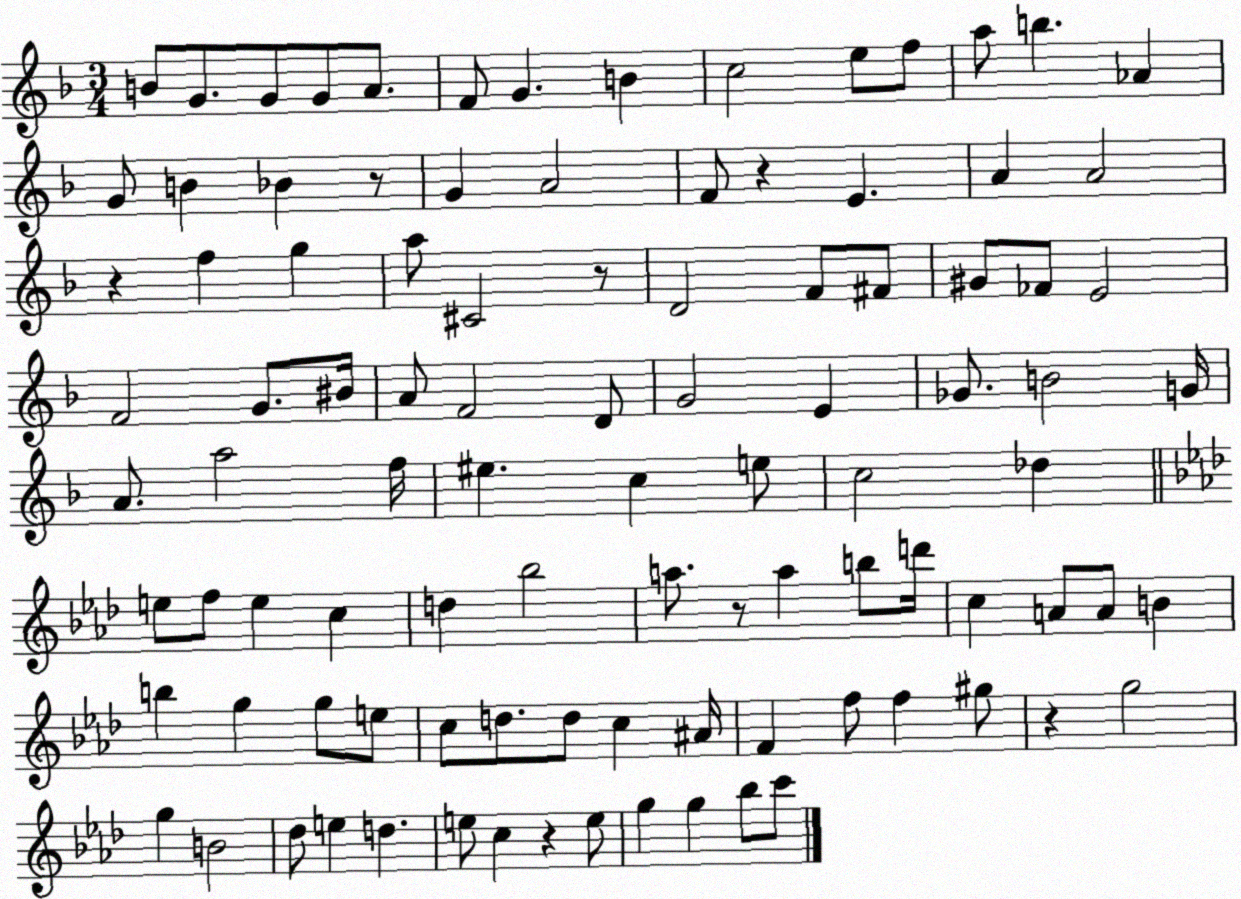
X:1
T:
M:3/4
L:1/8
K:F
=B G3/2 G G A3/2 | F G3 =B2 | c4 e f | a =b3 _A2 |
G =B2 _B2 z | G2 A4 | F z2 E3 | A2 A4 |
z2 f2 g2 | a ^C4 z | D4 F ^F | ^G _F E4 |
F4 G3/2 ^B/2 | A F4 D | G4 E2 | _G3/2 =B4 =G/2 |
A3/2 a4 f/2 | ^e3 c2 =e | c4 _d2 ||
K:Ab
=e f =e2 c2 | =d2 b4 | =a3/2 z =a2 =b =d'/2 | c2 =A =A =B2 |
=b2 g2 g =e | c =d3/2 =d c2 ^A/2 | F2 f f2 ^g | z2 g4 |
g2 =B4 | d =e2 =d3 | =e c2 z2 =e | g2 g2 b c' |]